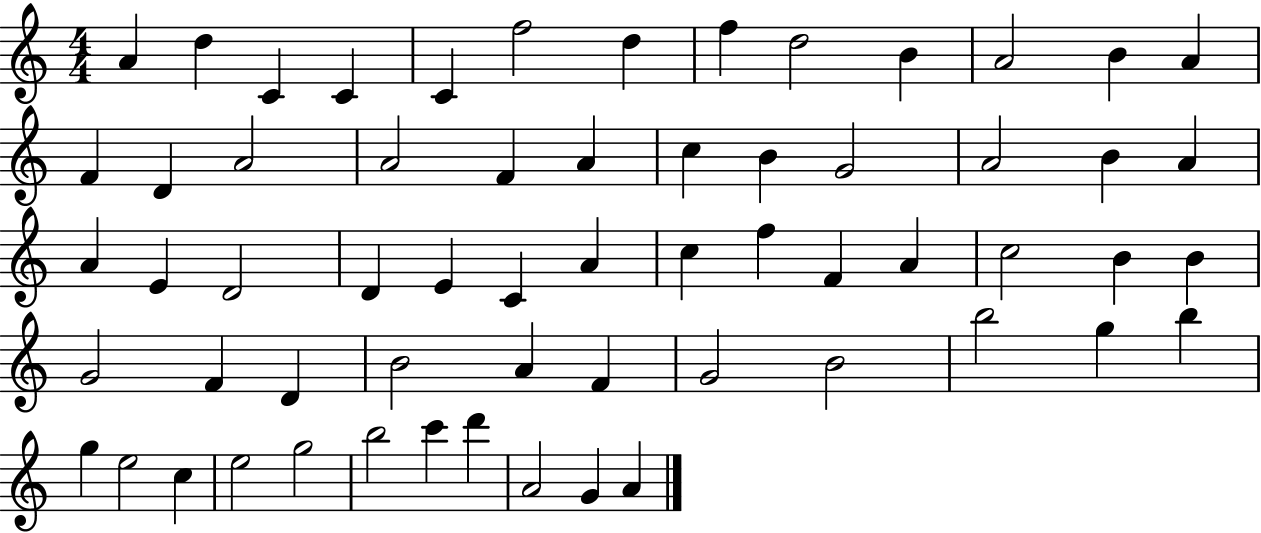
A4/q D5/q C4/q C4/q C4/q F5/h D5/q F5/q D5/h B4/q A4/h B4/q A4/q F4/q D4/q A4/h A4/h F4/q A4/q C5/q B4/q G4/h A4/h B4/q A4/q A4/q E4/q D4/h D4/q E4/q C4/q A4/q C5/q F5/q F4/q A4/q C5/h B4/q B4/q G4/h F4/q D4/q B4/h A4/q F4/q G4/h B4/h B5/h G5/q B5/q G5/q E5/h C5/q E5/h G5/h B5/h C6/q D6/q A4/h G4/q A4/q